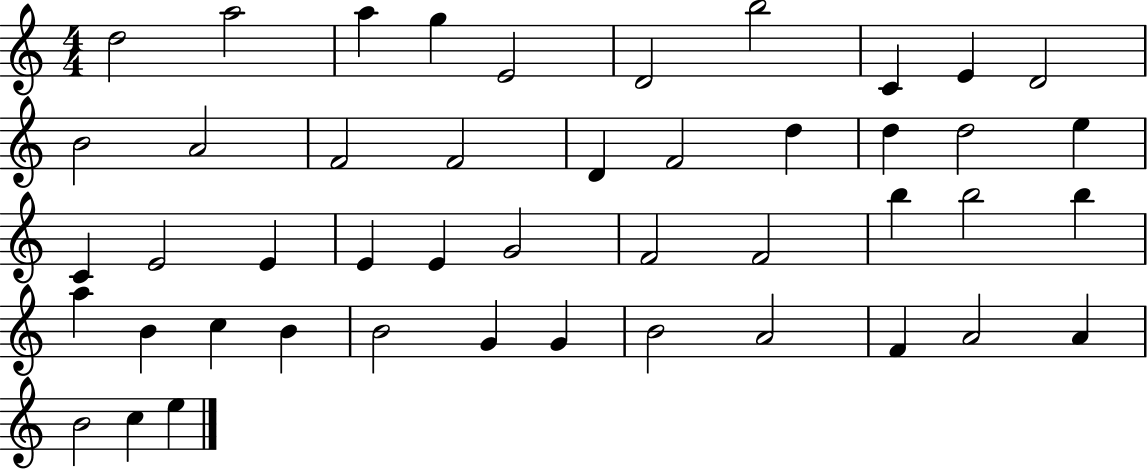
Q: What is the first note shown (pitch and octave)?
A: D5